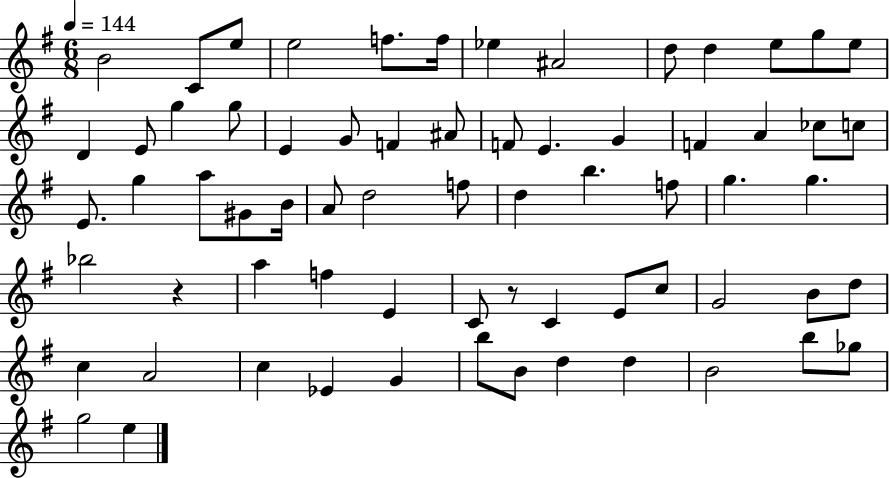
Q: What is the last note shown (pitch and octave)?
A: E5